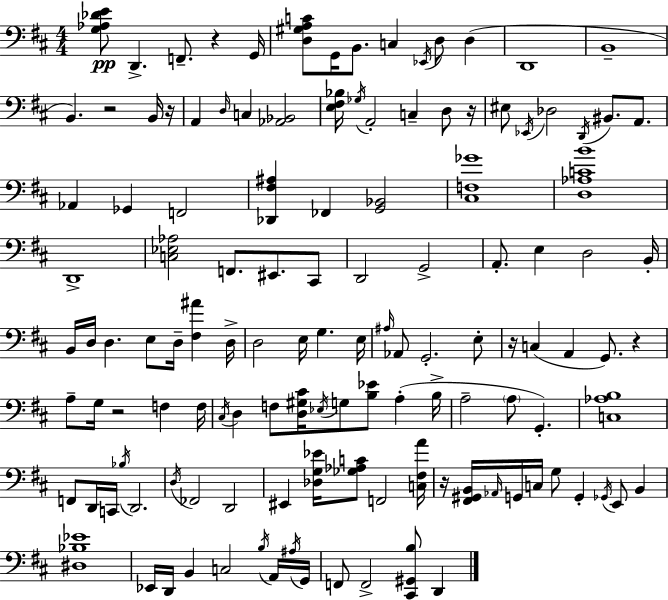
{
  \clef bass
  \numericTimeSignature
  \time 4/4
  \key d \major
  <g aes des' e'>8\pp d,4.-> f,8.-- r4 g,16 | <d gis a c'>8 g,16 b,8. c4 \acciaccatura { ees,16 } d8 d4( | d,1 | b,1-- | \break b,4.) r2 b,16 r16 | a,4 \grace { d16 } c4 <aes, bes,>2 | <e fis bes>16 \acciaccatura { ges16 } a,2-. c4-- d8 r16 | eis8 \acciaccatura { ees,16 } des2 \acciaccatura { d,16 } bis,8. a,8. | \break aes,4 ges,4 f,2 | <des, fis ais>4 fes,4 <g, bes,>2 | <cis f ges'>1 | <d aes c' b'>1 | \break d,1-> | <c ees aes>2 f,8. eis,8. cis,8 | d,2 g,2-> | a,8.-. e4 d2 b,16-. | \break b,16 d16 d4. e8 d16-- <fis ais'>4 d16-> | d2 e16 g4. e16 | \grace { ais16 } aes,8 g,2.-. e8-. | r16 c4( a,4 g,8.) r4 | \break a8-- g16 r2 f4 f16 | \acciaccatura { cis16 } d4 f8 <d gis cis'>16 \acciaccatura { ees16 } g8 <b ees'>8 a4-.( b16-> | a2-- \parenthesize a8 g,4.-.) | <c aes b>1 | \break f,8 d,16 c,16 \acciaccatura { bes16 } d,2. | \acciaccatura { d16 } fes,2 d,2 | eis,4 <des g ees'>16 <ges aes c'>8 f,2 <c fis a'>16 | r16 <fis, gis, b,>16 \grace { aes,16 } g,16 c16 g8 g,4-. \acciaccatura { ges,16 } e,8 b,4 | \break <dis bes ees'>1 | ees,16 d,16 b,4 c2 \acciaccatura { b16 } a,16 \acciaccatura { ais16 } g,16 | f,8 f,2-> <cis, gis, b>8 d,4 | \bar "|."
}